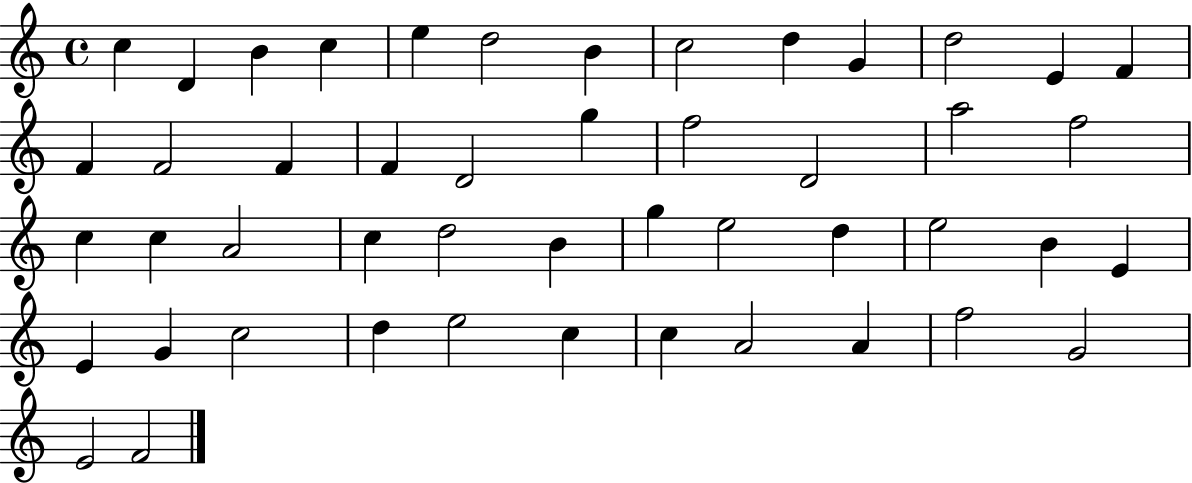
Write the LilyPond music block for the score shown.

{
  \clef treble
  \time 4/4
  \defaultTimeSignature
  \key c \major
  c''4 d'4 b'4 c''4 | e''4 d''2 b'4 | c''2 d''4 g'4 | d''2 e'4 f'4 | \break f'4 f'2 f'4 | f'4 d'2 g''4 | f''2 d'2 | a''2 f''2 | \break c''4 c''4 a'2 | c''4 d''2 b'4 | g''4 e''2 d''4 | e''2 b'4 e'4 | \break e'4 g'4 c''2 | d''4 e''2 c''4 | c''4 a'2 a'4 | f''2 g'2 | \break e'2 f'2 | \bar "|."
}